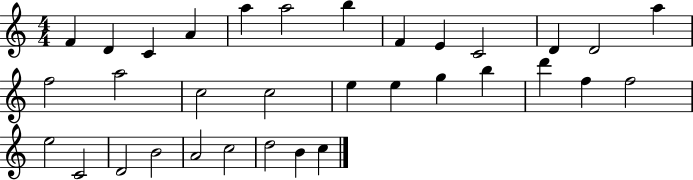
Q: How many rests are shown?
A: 0